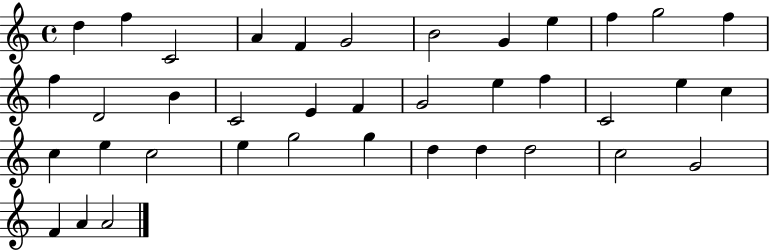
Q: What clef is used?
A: treble